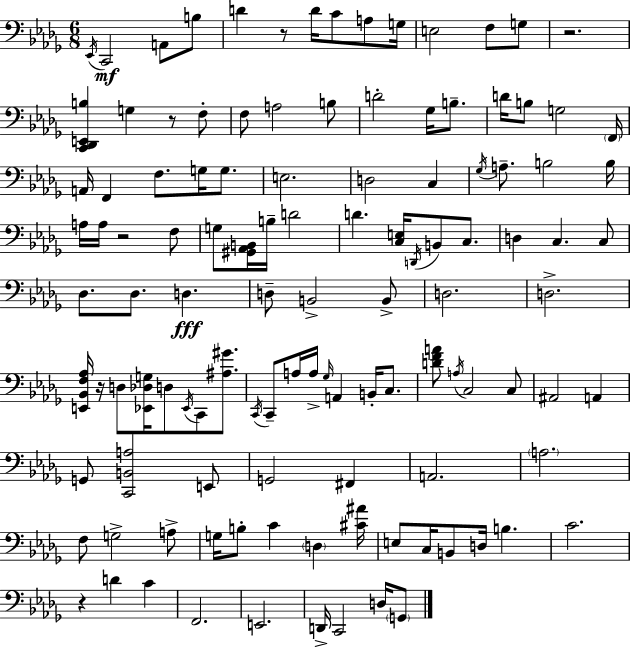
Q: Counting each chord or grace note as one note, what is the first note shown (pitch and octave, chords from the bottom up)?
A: Eb2